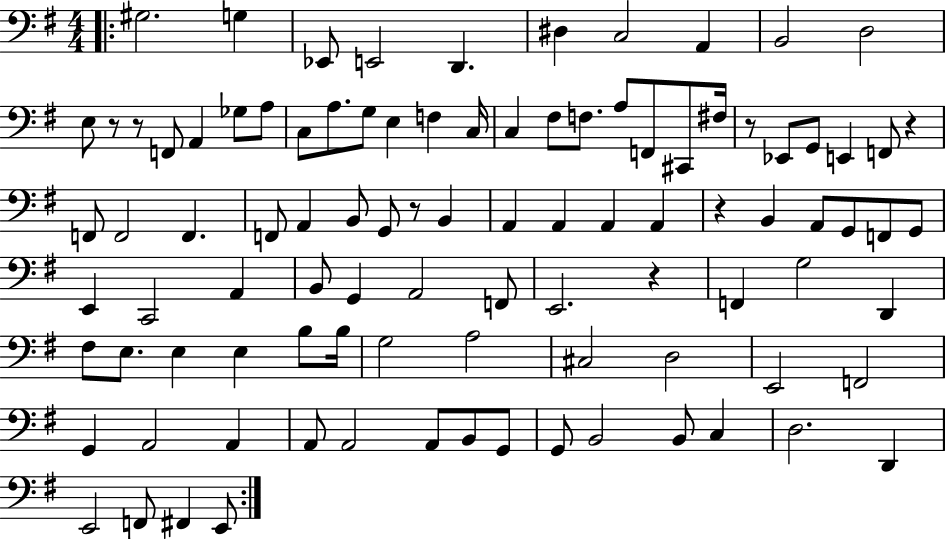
G#3/h. G3/q Eb2/e E2/h D2/q. D#3/q C3/h A2/q B2/h D3/h E3/e R/e R/e F2/e A2/q Gb3/e A3/e C3/e A3/e. G3/e E3/q F3/q C3/s C3/q F#3/e F3/e. A3/e F2/e C#2/e F#3/s R/e Eb2/e G2/e E2/q F2/e R/q F2/e F2/h F2/q. F2/e A2/q B2/e G2/e R/e B2/q A2/q A2/q A2/q A2/q R/q B2/q A2/e G2/e F2/e G2/e E2/q C2/h A2/q B2/e G2/q A2/h F2/e E2/h. R/q F2/q G3/h D2/q F#3/e E3/e. E3/q E3/q B3/e B3/s G3/h A3/h C#3/h D3/h E2/h F2/h G2/q A2/h A2/q A2/e A2/h A2/e B2/e G2/e G2/e B2/h B2/e C3/q D3/h. D2/q E2/h F2/e F#2/q E2/e